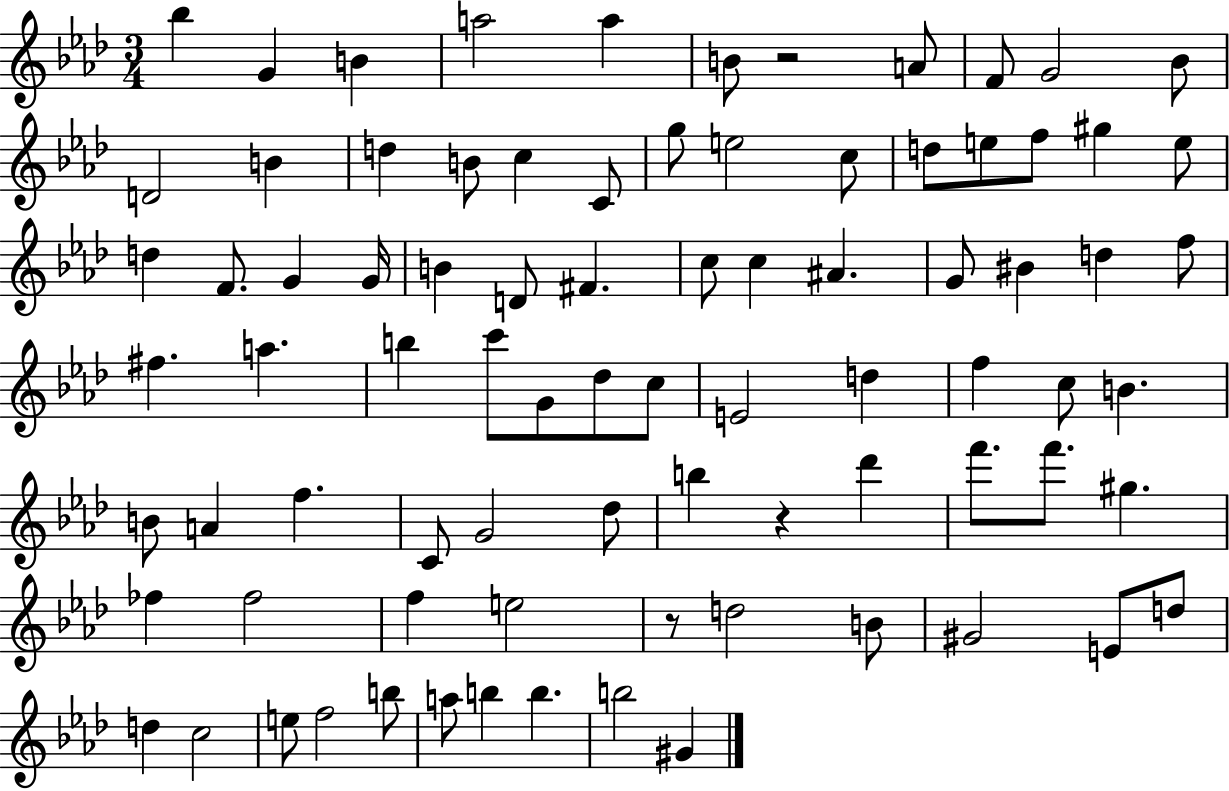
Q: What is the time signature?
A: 3/4